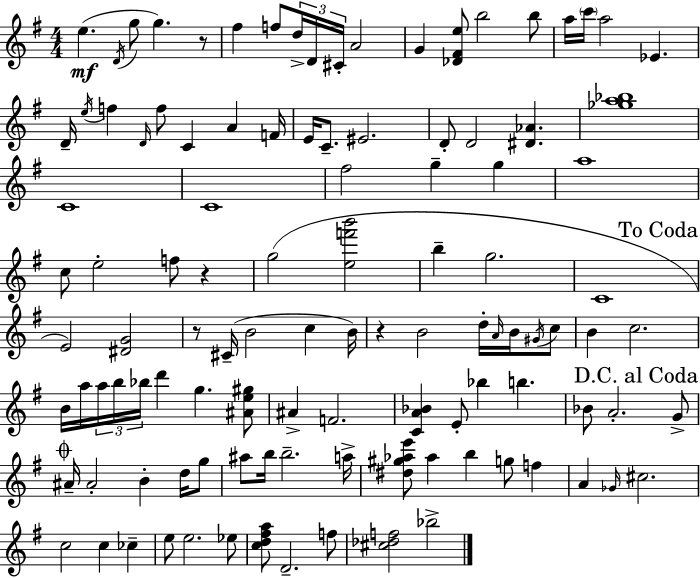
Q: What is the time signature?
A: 4/4